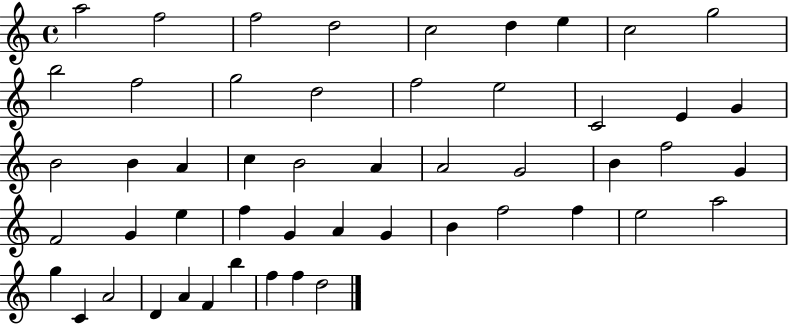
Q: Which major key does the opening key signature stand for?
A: C major